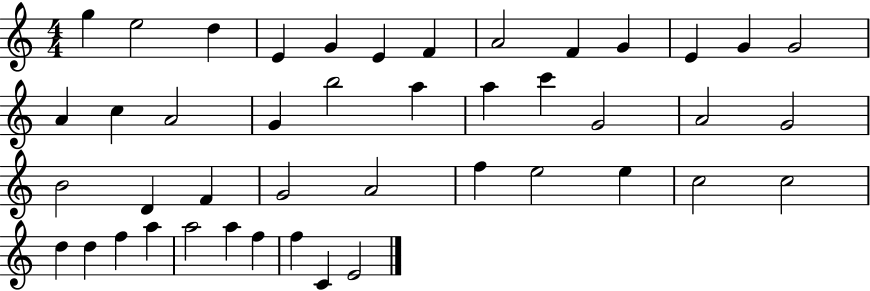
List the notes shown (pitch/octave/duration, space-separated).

G5/q E5/h D5/q E4/q G4/q E4/q F4/q A4/h F4/q G4/q E4/q G4/q G4/h A4/q C5/q A4/h G4/q B5/h A5/q A5/q C6/q G4/h A4/h G4/h B4/h D4/q F4/q G4/h A4/h F5/q E5/h E5/q C5/h C5/h D5/q D5/q F5/q A5/q A5/h A5/q F5/q F5/q C4/q E4/h